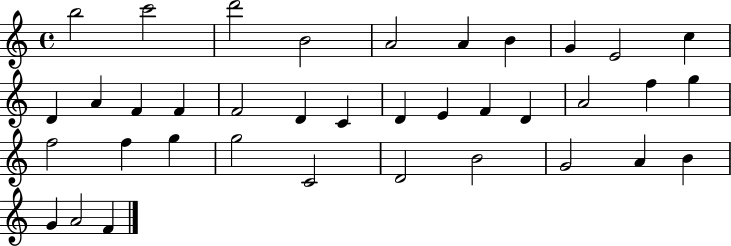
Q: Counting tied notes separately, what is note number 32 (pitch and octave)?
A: G4